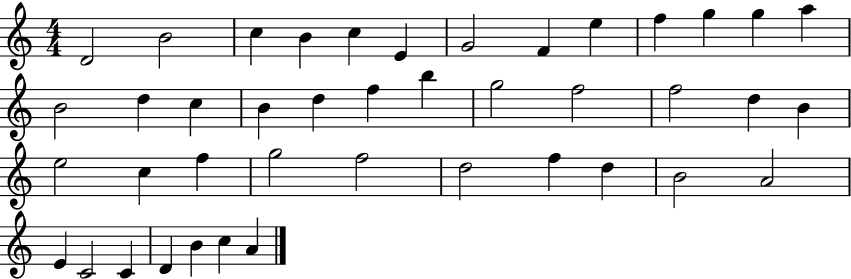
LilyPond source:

{
  \clef treble
  \numericTimeSignature
  \time 4/4
  \key c \major
  d'2 b'2 | c''4 b'4 c''4 e'4 | g'2 f'4 e''4 | f''4 g''4 g''4 a''4 | \break b'2 d''4 c''4 | b'4 d''4 f''4 b''4 | g''2 f''2 | f''2 d''4 b'4 | \break e''2 c''4 f''4 | g''2 f''2 | d''2 f''4 d''4 | b'2 a'2 | \break e'4 c'2 c'4 | d'4 b'4 c''4 a'4 | \bar "|."
}